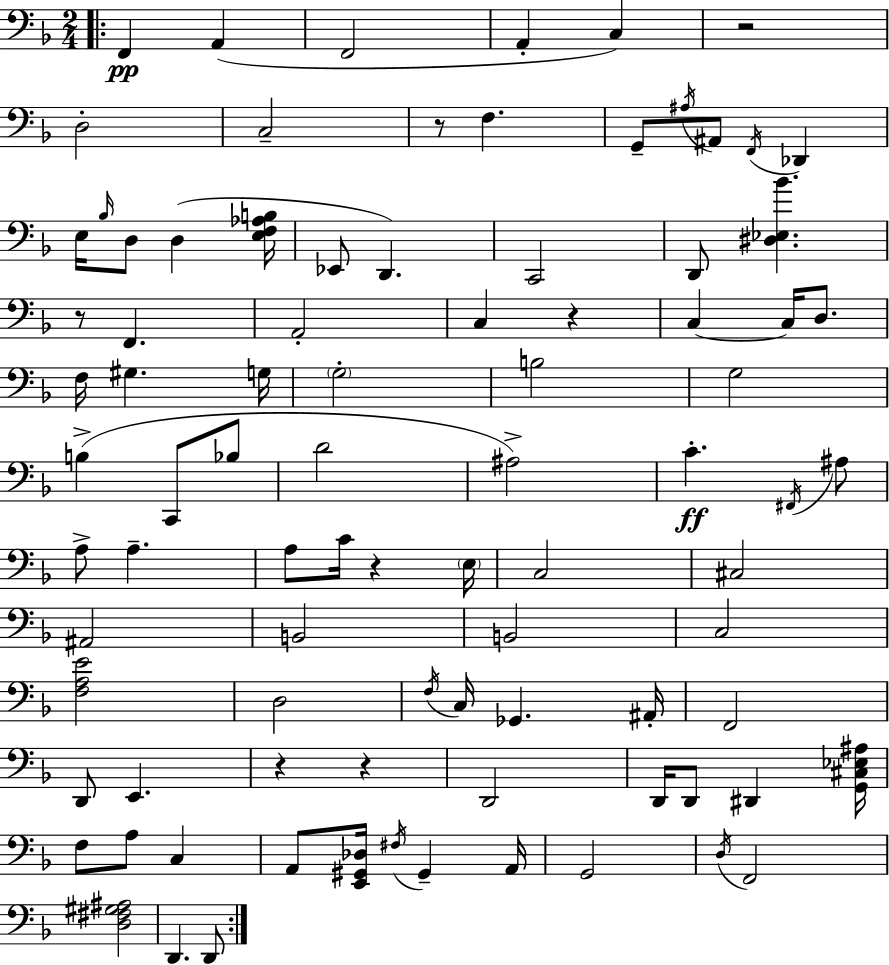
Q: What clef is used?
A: bass